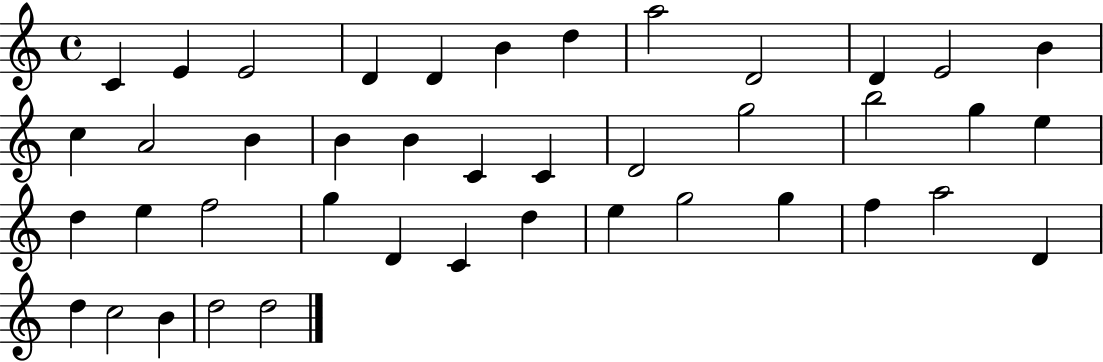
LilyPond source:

{
  \clef treble
  \time 4/4
  \defaultTimeSignature
  \key c \major
  c'4 e'4 e'2 | d'4 d'4 b'4 d''4 | a''2 d'2 | d'4 e'2 b'4 | \break c''4 a'2 b'4 | b'4 b'4 c'4 c'4 | d'2 g''2 | b''2 g''4 e''4 | \break d''4 e''4 f''2 | g''4 d'4 c'4 d''4 | e''4 g''2 g''4 | f''4 a''2 d'4 | \break d''4 c''2 b'4 | d''2 d''2 | \bar "|."
}